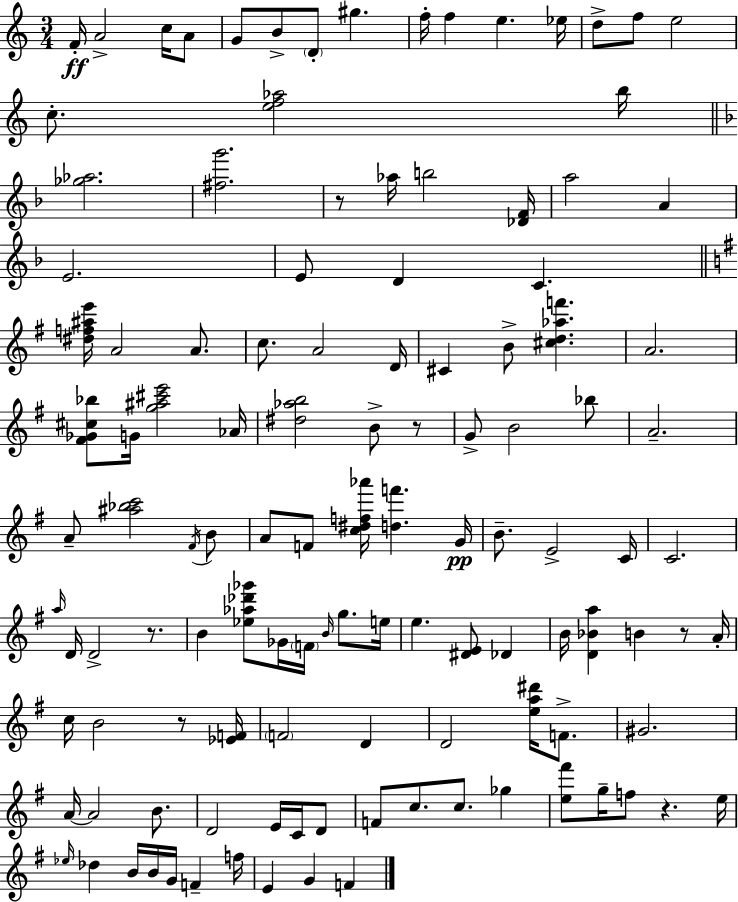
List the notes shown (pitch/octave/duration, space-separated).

F4/s A4/h C5/s A4/e G4/e B4/e D4/e G#5/q. F5/s F5/q E5/q. Eb5/s D5/e F5/e E5/h C5/e. [E5,F5,Ab5]/h B5/s [Gb5,Ab5]/h. [F#5,G6]/h. R/e Ab5/s B5/h [Db4,F4]/s A5/h A4/q E4/h. E4/e D4/q C4/q. [D#5,F5,A#5,E6]/s A4/h A4/e. C5/e. A4/h D4/s C#4/q B4/e [C#5,D5,Ab5,F6]/q. A4/h. [F#4,Gb4,C#5,Bb5]/e G4/s [G5,A#5,C#6,E6]/h Ab4/s [D#5,Ab5,B5]/h B4/e R/e G4/e B4/h Bb5/e A4/h. A4/e [A#5,Bb5,C6]/h {F#4/s} B4/e A4/e F4/e [C5,D#5,F5,Ab6]/s [D5,F6]/q. G4/s B4/e. E4/h C4/s C4/h. {A5/s} D4/s D4/h R/e. B4/q [Eb5,Ab5,Db6,Gb6]/e Gb4/s F4/s {B4/s} G5/e. E5/s E5/q. [D#4,E4]/e Db4/q B4/s [D4,Bb4,A5]/q B4/q R/e A4/s C5/s B4/h R/e [Eb4,F4]/s F4/h D4/q D4/h [E5,A5,D#6]/s F4/e. G#4/h. A4/s A4/h B4/e. D4/h E4/s C4/s D4/e F4/e C5/e. C5/e. Gb5/q [E5,F#6]/e G5/s F5/e R/q. E5/s {Eb5/s} Db5/q B4/s B4/s G4/s F4/q F5/s E4/q G4/q F4/q